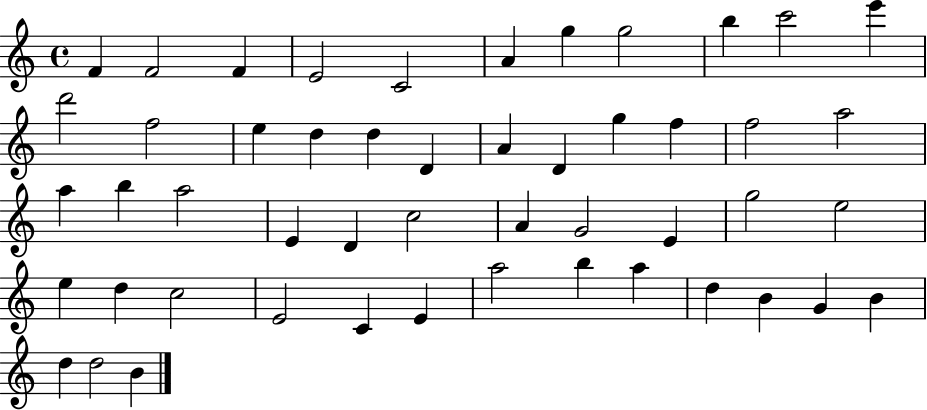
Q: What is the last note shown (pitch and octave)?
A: B4